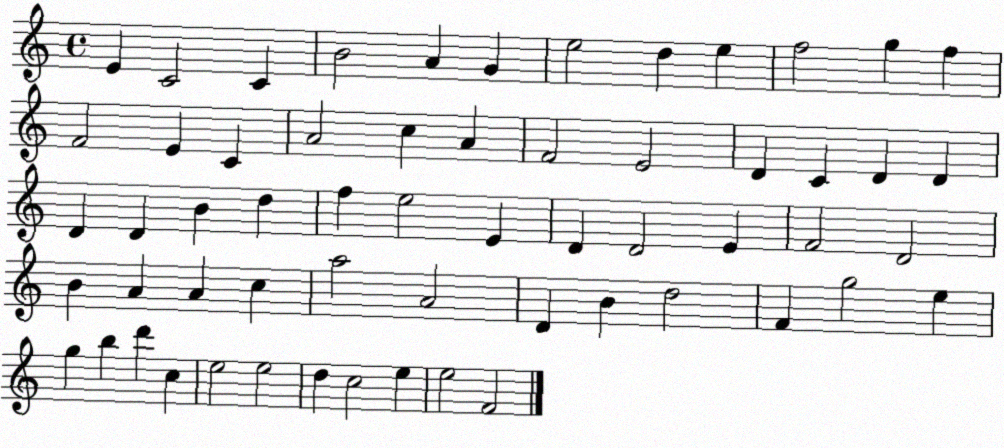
X:1
T:
M:C
L:1/8
K:C
E2 C4 C2 | B4 A2 G2 | e4 d2 e2 | f4 g2 f2 |
F4 E2 C2 | A4 c2 A2 | F4 E4 | D2 C2 D2 D2 |
D2 D2 B2 d2 | f2 e4 E2 | D2 D4 E2 | F4 D4 |
B2 A2 A2 c2 | a4 A4 | D2 B2 d4 | F2 g4 e2 |
g2 b2 d'2 c2 | e4 e4 | d2 c4 e2 | e4 F4 |]